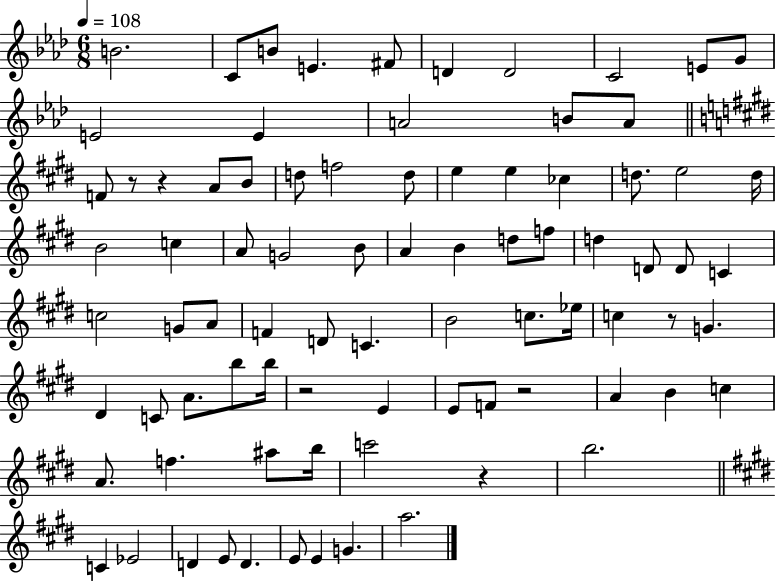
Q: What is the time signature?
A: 6/8